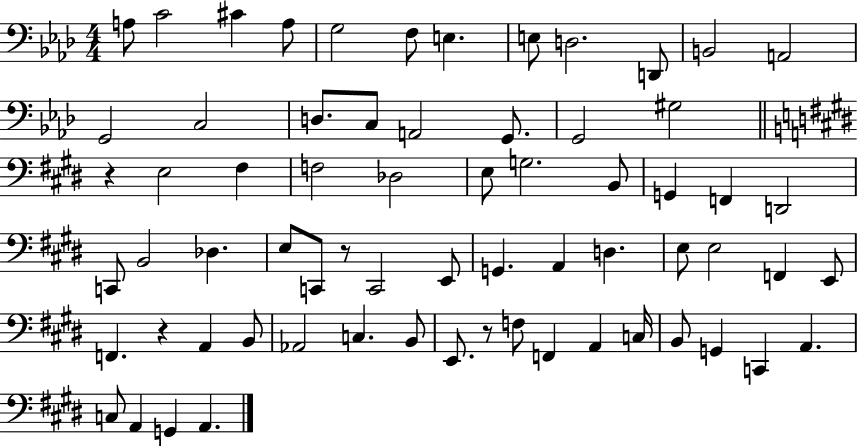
X:1
T:
M:4/4
L:1/8
K:Ab clef=bass
=A, C4 ^C2 =A, | G,4 F, =E,3 | =E, =D,6 =D,, | =B,,4 =A,,4 |
G,,4 C,4 | =D,3/2 C, =A,,4 G,,3/2 | G,,4 ^G,4 ||
K:E clef=bass
z2 E,4 F,2 | =F,4 _D,4 | E, =G,6 B,, | =G,,2 =F,,2 =D,,4 |
=C,, B,,4 _D,3 | E, =C,, z =C,,4 E,, | =G,,3 A,,2 =D,3 | E, E,4 =F,,2 E,, |
=F,,3 z2 A,,2 B,, | _A,,4 =C,3 B,, | E,,3/2 z =F, =F,,2 A,,2 =C,/2 | B,, =G,,2 =C,,2 A,,3 |
=C, A,,2 =G,,2 A,,3 |]